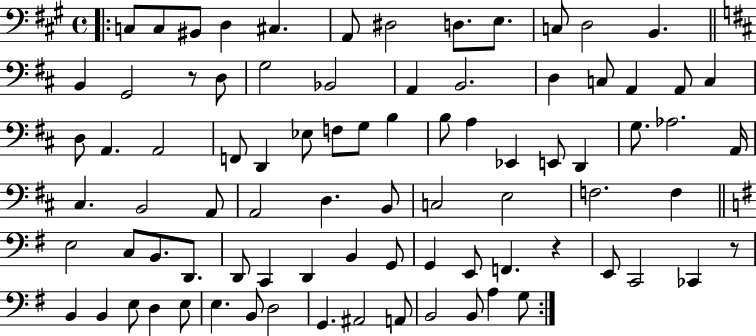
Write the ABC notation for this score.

X:1
T:
M:C
L:1/8
K:A clef=bass
|: =C, =C, ^B,, D,2 ^C,3 | A,, ^D,4 =D,3/2 E,3/2 | =C, D,4 B,,3 ||
K:Bm clef=bass
B,,2 G,,4 z D, | G,4 _B,,4 | A,,2 B,,6 | D,2 =C, A,,2 A,, =C,2 |
D, A,,3 A,,4 | =F,, D,,2 _E, =F, G, B,2 | B, A,2 _E,,2 =E,, D,,2 | G,3/2 _A,6 =A,,/2 |
C,3 B,,4 A,, | A,,4 D,3 B,, | =C,4 E,4 | =F,6 =F,2 ||
K:G clef=bass
E,4 C, B,,3/2 D,,3/2 | D,, C,,2 D,,2 B,,2 G,, | G,,2 E,, =F,,3 z2 | E,, C,,4 _C,,2 z |
B,,2 B,,2 E, D,2 E, | E,3 B,, D,4 | G,,3 ^A,,4 =A,, | B,,4 B,, A,2 G, :|